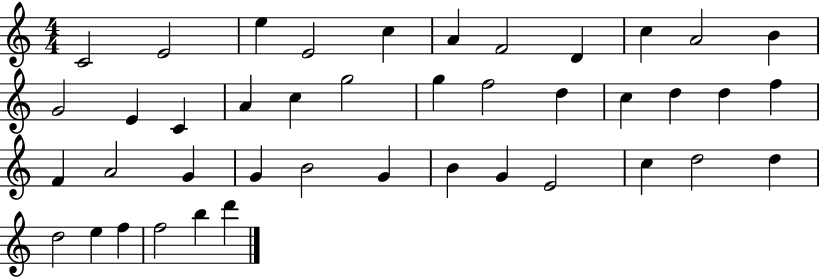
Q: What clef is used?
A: treble